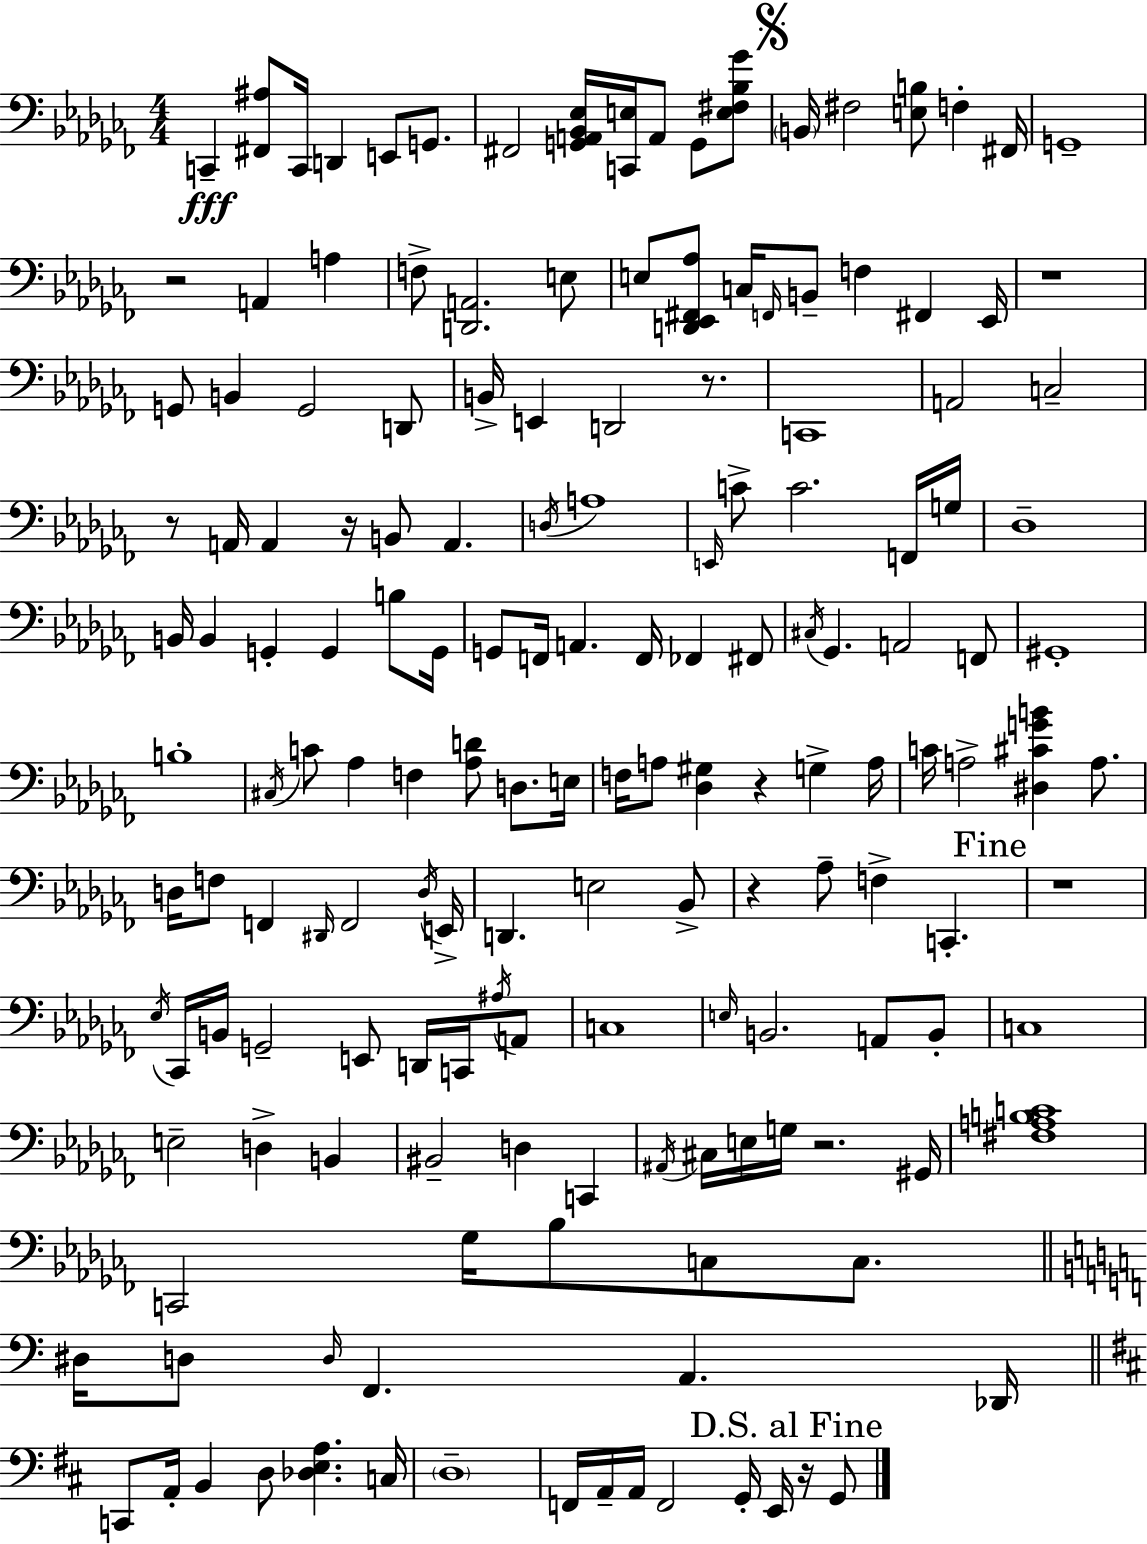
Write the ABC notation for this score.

X:1
T:
M:4/4
L:1/8
K:Abm clef=bass
!fff!!tenuto!=C,,2 [^F,,^A,] =C,,/2 =D,,2 =E,, =G,,3/2 | ^F,,4 [=G,,=A,,B,,E,]/2 [=C,,=E,]/2 =A,, =G,, [=E,^F,B,_G] !segno!| =B,,/2 ^F,4 [=E,=B,] .=F,2 ^F,,/2 | !tenuto!=G,,8 |
z4 =A,,2 =A,2 | !accent!=F, [=D,,=A,,]6 =E, | =E, [=D,,_E,,^F,,A,] =C,/2 {=F,,/2} !tenuto!=B,, =F,2 ^F,,2 _E,,/2 | z8 |
=G,, =B,,2 =G,,4 =D,, | !accent!=B,,/2 =E,,2 =D,,4 z3/2 | =C,,8 | =A,,4 !tenuto!=C,4 |
z =A,,/2 =A,,2 z/2 =B,, =A,,3 | {/=D,/2} =A,8 | {=E,,/2} !accent!=C =C6 =F,,/2 =G,/2 | !tenuto!D,8 |
=B,,/2 =B,,2 .=G,,2 =G,,2 =B, =G,,/2 | =G,, =F,,/2 =A,,3 =F,,/2 _F,,2 ^F,, | {/^C,/2} G,,3 =A,,4 =F,, | .^G,,8 |
.=B,8 | {/^C,/2} =C A,2 =F,2 [A,=D] =D,3/2 =E,/2 | =F,/2 =A, [D,^G,]2 z2 !accent!=G,2 =A,/2 | =C/2 !accent!=A,4 [^D,^C=G=B]2 =A,3/2 |
=D,/2 =F, =F,,2 {^D,,/2} =F,,4 {/=D,/2} !accent!=E,,/2 | =D,,3 =E,4 !accent!B,, | z2 !tenuto!A, !accent!=F,2 .=C,,3 "^Fine"| z8 |
{/E,/2} C,,/2 =B,,/2 !tenuto!=G,,4 =E,, =D,,/2 =C,,/2 {/^A,/2} =A,, | =C,8 | {=E,/2} =B,,6 =A,, .=B,, | =C,8 |
!tenuto!=E,4 !accent!=D,2 =B,,2 | !tenuto!^B,,4 =D,2 =C,,2 | {/^A,,/2} ^C,/2 =E,/2 =G,/2 z6 ^G,,/2 | [^F,=A,=B,=C]8 |
=C,,4 G,/2 B, =C, =C,3/2 ||
K:Am clef=bass
^D,/2 =D, {=D,/2} F,,3 A,,3 _D,,/2 ||
K:D clef=bass
=C,, .A,,/2 B,,2 D, [_D,E,A,]3 =C,/2 | !tenuto!D,8 | =F,,/2 !tenuto!A,,/2 A,,/2 =F,,4 .G,,/2 E,,/2 z/2 G,, "^D.S. al Fine"|]